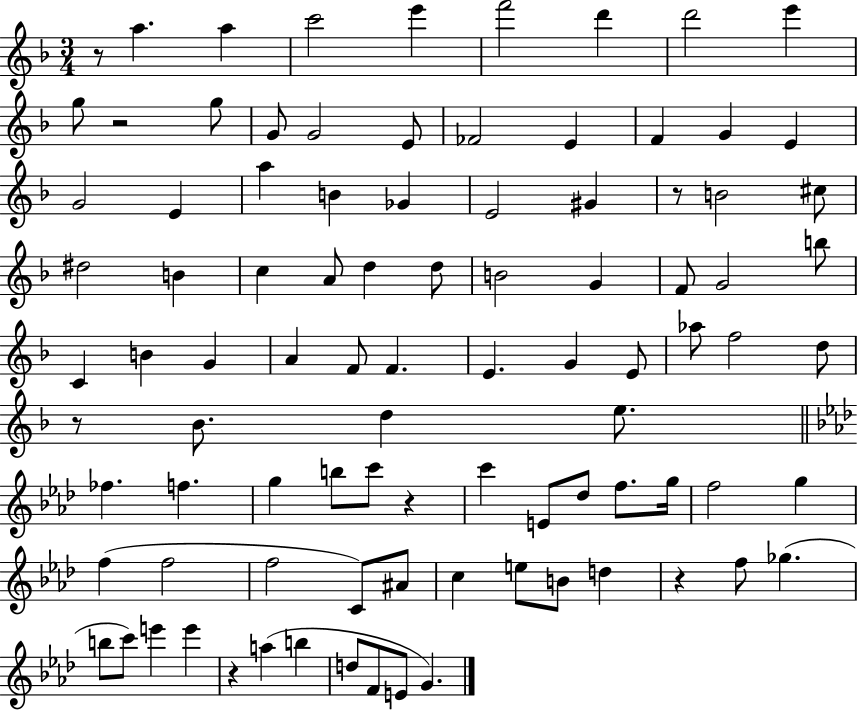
X:1
T:
M:3/4
L:1/8
K:F
z a3 a2 | c'4 e'2 | f'4 d'2 | d'4 e'2 |
g z4 g | G G4 E | _F4 E2 | F2 G2 E2 |
G4 E2 | a2 =B2 _G2 | E4 ^G2 | z =B4 ^c |
^d4 =B2 | c2 A d2 d | =B4 G2 | F G4 =b |
C2 =B2 G2 | A2 F F3 | E3 G2 E | _a f4 d |
z B3/2 d2 e3/2 ||
K:Ab
_f3 =f3 | g2 =b c' z2 | c'2 =E d f3/2 g/2 | f4 g2 |
(f2 f4 | f4 C) ^A | c2 =e =B =d2 | z2 f (_g3 |
=b c') =e'2 =e'2 | z2 (=a2 =b2 | =d F =E G3) |]